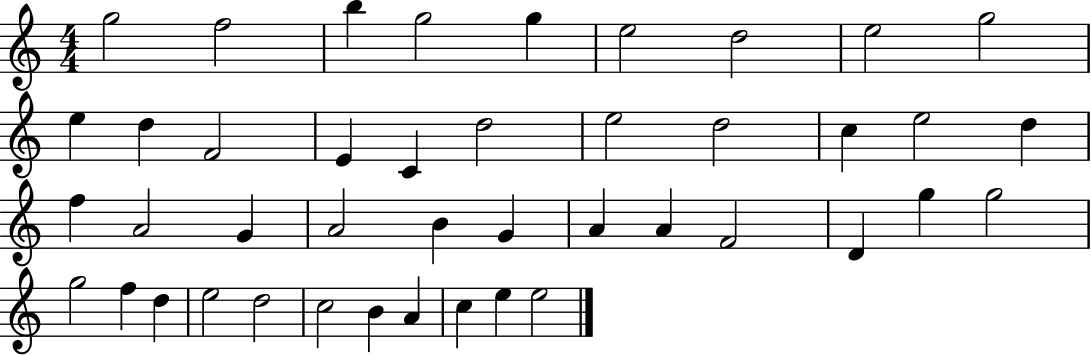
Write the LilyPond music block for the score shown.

{
  \clef treble
  \numericTimeSignature
  \time 4/4
  \key c \major
  g''2 f''2 | b''4 g''2 g''4 | e''2 d''2 | e''2 g''2 | \break e''4 d''4 f'2 | e'4 c'4 d''2 | e''2 d''2 | c''4 e''2 d''4 | \break f''4 a'2 g'4 | a'2 b'4 g'4 | a'4 a'4 f'2 | d'4 g''4 g''2 | \break g''2 f''4 d''4 | e''2 d''2 | c''2 b'4 a'4 | c''4 e''4 e''2 | \break \bar "|."
}